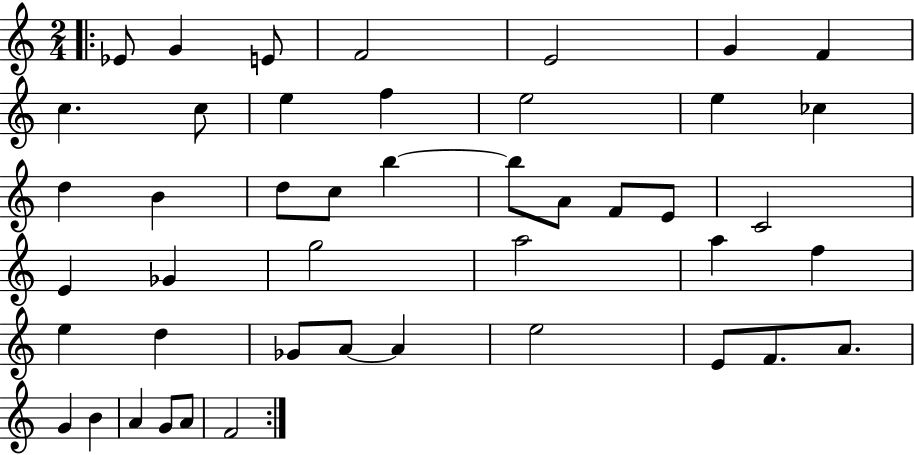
Eb4/e G4/q E4/e F4/h E4/h G4/q F4/q C5/q. C5/e E5/q F5/q E5/h E5/q Cb5/q D5/q B4/q D5/e C5/e B5/q B5/e A4/e F4/e E4/e C4/h E4/q Gb4/q G5/h A5/h A5/q F5/q E5/q D5/q Gb4/e A4/e A4/q E5/h E4/e F4/e. A4/e. G4/q B4/q A4/q G4/e A4/e F4/h